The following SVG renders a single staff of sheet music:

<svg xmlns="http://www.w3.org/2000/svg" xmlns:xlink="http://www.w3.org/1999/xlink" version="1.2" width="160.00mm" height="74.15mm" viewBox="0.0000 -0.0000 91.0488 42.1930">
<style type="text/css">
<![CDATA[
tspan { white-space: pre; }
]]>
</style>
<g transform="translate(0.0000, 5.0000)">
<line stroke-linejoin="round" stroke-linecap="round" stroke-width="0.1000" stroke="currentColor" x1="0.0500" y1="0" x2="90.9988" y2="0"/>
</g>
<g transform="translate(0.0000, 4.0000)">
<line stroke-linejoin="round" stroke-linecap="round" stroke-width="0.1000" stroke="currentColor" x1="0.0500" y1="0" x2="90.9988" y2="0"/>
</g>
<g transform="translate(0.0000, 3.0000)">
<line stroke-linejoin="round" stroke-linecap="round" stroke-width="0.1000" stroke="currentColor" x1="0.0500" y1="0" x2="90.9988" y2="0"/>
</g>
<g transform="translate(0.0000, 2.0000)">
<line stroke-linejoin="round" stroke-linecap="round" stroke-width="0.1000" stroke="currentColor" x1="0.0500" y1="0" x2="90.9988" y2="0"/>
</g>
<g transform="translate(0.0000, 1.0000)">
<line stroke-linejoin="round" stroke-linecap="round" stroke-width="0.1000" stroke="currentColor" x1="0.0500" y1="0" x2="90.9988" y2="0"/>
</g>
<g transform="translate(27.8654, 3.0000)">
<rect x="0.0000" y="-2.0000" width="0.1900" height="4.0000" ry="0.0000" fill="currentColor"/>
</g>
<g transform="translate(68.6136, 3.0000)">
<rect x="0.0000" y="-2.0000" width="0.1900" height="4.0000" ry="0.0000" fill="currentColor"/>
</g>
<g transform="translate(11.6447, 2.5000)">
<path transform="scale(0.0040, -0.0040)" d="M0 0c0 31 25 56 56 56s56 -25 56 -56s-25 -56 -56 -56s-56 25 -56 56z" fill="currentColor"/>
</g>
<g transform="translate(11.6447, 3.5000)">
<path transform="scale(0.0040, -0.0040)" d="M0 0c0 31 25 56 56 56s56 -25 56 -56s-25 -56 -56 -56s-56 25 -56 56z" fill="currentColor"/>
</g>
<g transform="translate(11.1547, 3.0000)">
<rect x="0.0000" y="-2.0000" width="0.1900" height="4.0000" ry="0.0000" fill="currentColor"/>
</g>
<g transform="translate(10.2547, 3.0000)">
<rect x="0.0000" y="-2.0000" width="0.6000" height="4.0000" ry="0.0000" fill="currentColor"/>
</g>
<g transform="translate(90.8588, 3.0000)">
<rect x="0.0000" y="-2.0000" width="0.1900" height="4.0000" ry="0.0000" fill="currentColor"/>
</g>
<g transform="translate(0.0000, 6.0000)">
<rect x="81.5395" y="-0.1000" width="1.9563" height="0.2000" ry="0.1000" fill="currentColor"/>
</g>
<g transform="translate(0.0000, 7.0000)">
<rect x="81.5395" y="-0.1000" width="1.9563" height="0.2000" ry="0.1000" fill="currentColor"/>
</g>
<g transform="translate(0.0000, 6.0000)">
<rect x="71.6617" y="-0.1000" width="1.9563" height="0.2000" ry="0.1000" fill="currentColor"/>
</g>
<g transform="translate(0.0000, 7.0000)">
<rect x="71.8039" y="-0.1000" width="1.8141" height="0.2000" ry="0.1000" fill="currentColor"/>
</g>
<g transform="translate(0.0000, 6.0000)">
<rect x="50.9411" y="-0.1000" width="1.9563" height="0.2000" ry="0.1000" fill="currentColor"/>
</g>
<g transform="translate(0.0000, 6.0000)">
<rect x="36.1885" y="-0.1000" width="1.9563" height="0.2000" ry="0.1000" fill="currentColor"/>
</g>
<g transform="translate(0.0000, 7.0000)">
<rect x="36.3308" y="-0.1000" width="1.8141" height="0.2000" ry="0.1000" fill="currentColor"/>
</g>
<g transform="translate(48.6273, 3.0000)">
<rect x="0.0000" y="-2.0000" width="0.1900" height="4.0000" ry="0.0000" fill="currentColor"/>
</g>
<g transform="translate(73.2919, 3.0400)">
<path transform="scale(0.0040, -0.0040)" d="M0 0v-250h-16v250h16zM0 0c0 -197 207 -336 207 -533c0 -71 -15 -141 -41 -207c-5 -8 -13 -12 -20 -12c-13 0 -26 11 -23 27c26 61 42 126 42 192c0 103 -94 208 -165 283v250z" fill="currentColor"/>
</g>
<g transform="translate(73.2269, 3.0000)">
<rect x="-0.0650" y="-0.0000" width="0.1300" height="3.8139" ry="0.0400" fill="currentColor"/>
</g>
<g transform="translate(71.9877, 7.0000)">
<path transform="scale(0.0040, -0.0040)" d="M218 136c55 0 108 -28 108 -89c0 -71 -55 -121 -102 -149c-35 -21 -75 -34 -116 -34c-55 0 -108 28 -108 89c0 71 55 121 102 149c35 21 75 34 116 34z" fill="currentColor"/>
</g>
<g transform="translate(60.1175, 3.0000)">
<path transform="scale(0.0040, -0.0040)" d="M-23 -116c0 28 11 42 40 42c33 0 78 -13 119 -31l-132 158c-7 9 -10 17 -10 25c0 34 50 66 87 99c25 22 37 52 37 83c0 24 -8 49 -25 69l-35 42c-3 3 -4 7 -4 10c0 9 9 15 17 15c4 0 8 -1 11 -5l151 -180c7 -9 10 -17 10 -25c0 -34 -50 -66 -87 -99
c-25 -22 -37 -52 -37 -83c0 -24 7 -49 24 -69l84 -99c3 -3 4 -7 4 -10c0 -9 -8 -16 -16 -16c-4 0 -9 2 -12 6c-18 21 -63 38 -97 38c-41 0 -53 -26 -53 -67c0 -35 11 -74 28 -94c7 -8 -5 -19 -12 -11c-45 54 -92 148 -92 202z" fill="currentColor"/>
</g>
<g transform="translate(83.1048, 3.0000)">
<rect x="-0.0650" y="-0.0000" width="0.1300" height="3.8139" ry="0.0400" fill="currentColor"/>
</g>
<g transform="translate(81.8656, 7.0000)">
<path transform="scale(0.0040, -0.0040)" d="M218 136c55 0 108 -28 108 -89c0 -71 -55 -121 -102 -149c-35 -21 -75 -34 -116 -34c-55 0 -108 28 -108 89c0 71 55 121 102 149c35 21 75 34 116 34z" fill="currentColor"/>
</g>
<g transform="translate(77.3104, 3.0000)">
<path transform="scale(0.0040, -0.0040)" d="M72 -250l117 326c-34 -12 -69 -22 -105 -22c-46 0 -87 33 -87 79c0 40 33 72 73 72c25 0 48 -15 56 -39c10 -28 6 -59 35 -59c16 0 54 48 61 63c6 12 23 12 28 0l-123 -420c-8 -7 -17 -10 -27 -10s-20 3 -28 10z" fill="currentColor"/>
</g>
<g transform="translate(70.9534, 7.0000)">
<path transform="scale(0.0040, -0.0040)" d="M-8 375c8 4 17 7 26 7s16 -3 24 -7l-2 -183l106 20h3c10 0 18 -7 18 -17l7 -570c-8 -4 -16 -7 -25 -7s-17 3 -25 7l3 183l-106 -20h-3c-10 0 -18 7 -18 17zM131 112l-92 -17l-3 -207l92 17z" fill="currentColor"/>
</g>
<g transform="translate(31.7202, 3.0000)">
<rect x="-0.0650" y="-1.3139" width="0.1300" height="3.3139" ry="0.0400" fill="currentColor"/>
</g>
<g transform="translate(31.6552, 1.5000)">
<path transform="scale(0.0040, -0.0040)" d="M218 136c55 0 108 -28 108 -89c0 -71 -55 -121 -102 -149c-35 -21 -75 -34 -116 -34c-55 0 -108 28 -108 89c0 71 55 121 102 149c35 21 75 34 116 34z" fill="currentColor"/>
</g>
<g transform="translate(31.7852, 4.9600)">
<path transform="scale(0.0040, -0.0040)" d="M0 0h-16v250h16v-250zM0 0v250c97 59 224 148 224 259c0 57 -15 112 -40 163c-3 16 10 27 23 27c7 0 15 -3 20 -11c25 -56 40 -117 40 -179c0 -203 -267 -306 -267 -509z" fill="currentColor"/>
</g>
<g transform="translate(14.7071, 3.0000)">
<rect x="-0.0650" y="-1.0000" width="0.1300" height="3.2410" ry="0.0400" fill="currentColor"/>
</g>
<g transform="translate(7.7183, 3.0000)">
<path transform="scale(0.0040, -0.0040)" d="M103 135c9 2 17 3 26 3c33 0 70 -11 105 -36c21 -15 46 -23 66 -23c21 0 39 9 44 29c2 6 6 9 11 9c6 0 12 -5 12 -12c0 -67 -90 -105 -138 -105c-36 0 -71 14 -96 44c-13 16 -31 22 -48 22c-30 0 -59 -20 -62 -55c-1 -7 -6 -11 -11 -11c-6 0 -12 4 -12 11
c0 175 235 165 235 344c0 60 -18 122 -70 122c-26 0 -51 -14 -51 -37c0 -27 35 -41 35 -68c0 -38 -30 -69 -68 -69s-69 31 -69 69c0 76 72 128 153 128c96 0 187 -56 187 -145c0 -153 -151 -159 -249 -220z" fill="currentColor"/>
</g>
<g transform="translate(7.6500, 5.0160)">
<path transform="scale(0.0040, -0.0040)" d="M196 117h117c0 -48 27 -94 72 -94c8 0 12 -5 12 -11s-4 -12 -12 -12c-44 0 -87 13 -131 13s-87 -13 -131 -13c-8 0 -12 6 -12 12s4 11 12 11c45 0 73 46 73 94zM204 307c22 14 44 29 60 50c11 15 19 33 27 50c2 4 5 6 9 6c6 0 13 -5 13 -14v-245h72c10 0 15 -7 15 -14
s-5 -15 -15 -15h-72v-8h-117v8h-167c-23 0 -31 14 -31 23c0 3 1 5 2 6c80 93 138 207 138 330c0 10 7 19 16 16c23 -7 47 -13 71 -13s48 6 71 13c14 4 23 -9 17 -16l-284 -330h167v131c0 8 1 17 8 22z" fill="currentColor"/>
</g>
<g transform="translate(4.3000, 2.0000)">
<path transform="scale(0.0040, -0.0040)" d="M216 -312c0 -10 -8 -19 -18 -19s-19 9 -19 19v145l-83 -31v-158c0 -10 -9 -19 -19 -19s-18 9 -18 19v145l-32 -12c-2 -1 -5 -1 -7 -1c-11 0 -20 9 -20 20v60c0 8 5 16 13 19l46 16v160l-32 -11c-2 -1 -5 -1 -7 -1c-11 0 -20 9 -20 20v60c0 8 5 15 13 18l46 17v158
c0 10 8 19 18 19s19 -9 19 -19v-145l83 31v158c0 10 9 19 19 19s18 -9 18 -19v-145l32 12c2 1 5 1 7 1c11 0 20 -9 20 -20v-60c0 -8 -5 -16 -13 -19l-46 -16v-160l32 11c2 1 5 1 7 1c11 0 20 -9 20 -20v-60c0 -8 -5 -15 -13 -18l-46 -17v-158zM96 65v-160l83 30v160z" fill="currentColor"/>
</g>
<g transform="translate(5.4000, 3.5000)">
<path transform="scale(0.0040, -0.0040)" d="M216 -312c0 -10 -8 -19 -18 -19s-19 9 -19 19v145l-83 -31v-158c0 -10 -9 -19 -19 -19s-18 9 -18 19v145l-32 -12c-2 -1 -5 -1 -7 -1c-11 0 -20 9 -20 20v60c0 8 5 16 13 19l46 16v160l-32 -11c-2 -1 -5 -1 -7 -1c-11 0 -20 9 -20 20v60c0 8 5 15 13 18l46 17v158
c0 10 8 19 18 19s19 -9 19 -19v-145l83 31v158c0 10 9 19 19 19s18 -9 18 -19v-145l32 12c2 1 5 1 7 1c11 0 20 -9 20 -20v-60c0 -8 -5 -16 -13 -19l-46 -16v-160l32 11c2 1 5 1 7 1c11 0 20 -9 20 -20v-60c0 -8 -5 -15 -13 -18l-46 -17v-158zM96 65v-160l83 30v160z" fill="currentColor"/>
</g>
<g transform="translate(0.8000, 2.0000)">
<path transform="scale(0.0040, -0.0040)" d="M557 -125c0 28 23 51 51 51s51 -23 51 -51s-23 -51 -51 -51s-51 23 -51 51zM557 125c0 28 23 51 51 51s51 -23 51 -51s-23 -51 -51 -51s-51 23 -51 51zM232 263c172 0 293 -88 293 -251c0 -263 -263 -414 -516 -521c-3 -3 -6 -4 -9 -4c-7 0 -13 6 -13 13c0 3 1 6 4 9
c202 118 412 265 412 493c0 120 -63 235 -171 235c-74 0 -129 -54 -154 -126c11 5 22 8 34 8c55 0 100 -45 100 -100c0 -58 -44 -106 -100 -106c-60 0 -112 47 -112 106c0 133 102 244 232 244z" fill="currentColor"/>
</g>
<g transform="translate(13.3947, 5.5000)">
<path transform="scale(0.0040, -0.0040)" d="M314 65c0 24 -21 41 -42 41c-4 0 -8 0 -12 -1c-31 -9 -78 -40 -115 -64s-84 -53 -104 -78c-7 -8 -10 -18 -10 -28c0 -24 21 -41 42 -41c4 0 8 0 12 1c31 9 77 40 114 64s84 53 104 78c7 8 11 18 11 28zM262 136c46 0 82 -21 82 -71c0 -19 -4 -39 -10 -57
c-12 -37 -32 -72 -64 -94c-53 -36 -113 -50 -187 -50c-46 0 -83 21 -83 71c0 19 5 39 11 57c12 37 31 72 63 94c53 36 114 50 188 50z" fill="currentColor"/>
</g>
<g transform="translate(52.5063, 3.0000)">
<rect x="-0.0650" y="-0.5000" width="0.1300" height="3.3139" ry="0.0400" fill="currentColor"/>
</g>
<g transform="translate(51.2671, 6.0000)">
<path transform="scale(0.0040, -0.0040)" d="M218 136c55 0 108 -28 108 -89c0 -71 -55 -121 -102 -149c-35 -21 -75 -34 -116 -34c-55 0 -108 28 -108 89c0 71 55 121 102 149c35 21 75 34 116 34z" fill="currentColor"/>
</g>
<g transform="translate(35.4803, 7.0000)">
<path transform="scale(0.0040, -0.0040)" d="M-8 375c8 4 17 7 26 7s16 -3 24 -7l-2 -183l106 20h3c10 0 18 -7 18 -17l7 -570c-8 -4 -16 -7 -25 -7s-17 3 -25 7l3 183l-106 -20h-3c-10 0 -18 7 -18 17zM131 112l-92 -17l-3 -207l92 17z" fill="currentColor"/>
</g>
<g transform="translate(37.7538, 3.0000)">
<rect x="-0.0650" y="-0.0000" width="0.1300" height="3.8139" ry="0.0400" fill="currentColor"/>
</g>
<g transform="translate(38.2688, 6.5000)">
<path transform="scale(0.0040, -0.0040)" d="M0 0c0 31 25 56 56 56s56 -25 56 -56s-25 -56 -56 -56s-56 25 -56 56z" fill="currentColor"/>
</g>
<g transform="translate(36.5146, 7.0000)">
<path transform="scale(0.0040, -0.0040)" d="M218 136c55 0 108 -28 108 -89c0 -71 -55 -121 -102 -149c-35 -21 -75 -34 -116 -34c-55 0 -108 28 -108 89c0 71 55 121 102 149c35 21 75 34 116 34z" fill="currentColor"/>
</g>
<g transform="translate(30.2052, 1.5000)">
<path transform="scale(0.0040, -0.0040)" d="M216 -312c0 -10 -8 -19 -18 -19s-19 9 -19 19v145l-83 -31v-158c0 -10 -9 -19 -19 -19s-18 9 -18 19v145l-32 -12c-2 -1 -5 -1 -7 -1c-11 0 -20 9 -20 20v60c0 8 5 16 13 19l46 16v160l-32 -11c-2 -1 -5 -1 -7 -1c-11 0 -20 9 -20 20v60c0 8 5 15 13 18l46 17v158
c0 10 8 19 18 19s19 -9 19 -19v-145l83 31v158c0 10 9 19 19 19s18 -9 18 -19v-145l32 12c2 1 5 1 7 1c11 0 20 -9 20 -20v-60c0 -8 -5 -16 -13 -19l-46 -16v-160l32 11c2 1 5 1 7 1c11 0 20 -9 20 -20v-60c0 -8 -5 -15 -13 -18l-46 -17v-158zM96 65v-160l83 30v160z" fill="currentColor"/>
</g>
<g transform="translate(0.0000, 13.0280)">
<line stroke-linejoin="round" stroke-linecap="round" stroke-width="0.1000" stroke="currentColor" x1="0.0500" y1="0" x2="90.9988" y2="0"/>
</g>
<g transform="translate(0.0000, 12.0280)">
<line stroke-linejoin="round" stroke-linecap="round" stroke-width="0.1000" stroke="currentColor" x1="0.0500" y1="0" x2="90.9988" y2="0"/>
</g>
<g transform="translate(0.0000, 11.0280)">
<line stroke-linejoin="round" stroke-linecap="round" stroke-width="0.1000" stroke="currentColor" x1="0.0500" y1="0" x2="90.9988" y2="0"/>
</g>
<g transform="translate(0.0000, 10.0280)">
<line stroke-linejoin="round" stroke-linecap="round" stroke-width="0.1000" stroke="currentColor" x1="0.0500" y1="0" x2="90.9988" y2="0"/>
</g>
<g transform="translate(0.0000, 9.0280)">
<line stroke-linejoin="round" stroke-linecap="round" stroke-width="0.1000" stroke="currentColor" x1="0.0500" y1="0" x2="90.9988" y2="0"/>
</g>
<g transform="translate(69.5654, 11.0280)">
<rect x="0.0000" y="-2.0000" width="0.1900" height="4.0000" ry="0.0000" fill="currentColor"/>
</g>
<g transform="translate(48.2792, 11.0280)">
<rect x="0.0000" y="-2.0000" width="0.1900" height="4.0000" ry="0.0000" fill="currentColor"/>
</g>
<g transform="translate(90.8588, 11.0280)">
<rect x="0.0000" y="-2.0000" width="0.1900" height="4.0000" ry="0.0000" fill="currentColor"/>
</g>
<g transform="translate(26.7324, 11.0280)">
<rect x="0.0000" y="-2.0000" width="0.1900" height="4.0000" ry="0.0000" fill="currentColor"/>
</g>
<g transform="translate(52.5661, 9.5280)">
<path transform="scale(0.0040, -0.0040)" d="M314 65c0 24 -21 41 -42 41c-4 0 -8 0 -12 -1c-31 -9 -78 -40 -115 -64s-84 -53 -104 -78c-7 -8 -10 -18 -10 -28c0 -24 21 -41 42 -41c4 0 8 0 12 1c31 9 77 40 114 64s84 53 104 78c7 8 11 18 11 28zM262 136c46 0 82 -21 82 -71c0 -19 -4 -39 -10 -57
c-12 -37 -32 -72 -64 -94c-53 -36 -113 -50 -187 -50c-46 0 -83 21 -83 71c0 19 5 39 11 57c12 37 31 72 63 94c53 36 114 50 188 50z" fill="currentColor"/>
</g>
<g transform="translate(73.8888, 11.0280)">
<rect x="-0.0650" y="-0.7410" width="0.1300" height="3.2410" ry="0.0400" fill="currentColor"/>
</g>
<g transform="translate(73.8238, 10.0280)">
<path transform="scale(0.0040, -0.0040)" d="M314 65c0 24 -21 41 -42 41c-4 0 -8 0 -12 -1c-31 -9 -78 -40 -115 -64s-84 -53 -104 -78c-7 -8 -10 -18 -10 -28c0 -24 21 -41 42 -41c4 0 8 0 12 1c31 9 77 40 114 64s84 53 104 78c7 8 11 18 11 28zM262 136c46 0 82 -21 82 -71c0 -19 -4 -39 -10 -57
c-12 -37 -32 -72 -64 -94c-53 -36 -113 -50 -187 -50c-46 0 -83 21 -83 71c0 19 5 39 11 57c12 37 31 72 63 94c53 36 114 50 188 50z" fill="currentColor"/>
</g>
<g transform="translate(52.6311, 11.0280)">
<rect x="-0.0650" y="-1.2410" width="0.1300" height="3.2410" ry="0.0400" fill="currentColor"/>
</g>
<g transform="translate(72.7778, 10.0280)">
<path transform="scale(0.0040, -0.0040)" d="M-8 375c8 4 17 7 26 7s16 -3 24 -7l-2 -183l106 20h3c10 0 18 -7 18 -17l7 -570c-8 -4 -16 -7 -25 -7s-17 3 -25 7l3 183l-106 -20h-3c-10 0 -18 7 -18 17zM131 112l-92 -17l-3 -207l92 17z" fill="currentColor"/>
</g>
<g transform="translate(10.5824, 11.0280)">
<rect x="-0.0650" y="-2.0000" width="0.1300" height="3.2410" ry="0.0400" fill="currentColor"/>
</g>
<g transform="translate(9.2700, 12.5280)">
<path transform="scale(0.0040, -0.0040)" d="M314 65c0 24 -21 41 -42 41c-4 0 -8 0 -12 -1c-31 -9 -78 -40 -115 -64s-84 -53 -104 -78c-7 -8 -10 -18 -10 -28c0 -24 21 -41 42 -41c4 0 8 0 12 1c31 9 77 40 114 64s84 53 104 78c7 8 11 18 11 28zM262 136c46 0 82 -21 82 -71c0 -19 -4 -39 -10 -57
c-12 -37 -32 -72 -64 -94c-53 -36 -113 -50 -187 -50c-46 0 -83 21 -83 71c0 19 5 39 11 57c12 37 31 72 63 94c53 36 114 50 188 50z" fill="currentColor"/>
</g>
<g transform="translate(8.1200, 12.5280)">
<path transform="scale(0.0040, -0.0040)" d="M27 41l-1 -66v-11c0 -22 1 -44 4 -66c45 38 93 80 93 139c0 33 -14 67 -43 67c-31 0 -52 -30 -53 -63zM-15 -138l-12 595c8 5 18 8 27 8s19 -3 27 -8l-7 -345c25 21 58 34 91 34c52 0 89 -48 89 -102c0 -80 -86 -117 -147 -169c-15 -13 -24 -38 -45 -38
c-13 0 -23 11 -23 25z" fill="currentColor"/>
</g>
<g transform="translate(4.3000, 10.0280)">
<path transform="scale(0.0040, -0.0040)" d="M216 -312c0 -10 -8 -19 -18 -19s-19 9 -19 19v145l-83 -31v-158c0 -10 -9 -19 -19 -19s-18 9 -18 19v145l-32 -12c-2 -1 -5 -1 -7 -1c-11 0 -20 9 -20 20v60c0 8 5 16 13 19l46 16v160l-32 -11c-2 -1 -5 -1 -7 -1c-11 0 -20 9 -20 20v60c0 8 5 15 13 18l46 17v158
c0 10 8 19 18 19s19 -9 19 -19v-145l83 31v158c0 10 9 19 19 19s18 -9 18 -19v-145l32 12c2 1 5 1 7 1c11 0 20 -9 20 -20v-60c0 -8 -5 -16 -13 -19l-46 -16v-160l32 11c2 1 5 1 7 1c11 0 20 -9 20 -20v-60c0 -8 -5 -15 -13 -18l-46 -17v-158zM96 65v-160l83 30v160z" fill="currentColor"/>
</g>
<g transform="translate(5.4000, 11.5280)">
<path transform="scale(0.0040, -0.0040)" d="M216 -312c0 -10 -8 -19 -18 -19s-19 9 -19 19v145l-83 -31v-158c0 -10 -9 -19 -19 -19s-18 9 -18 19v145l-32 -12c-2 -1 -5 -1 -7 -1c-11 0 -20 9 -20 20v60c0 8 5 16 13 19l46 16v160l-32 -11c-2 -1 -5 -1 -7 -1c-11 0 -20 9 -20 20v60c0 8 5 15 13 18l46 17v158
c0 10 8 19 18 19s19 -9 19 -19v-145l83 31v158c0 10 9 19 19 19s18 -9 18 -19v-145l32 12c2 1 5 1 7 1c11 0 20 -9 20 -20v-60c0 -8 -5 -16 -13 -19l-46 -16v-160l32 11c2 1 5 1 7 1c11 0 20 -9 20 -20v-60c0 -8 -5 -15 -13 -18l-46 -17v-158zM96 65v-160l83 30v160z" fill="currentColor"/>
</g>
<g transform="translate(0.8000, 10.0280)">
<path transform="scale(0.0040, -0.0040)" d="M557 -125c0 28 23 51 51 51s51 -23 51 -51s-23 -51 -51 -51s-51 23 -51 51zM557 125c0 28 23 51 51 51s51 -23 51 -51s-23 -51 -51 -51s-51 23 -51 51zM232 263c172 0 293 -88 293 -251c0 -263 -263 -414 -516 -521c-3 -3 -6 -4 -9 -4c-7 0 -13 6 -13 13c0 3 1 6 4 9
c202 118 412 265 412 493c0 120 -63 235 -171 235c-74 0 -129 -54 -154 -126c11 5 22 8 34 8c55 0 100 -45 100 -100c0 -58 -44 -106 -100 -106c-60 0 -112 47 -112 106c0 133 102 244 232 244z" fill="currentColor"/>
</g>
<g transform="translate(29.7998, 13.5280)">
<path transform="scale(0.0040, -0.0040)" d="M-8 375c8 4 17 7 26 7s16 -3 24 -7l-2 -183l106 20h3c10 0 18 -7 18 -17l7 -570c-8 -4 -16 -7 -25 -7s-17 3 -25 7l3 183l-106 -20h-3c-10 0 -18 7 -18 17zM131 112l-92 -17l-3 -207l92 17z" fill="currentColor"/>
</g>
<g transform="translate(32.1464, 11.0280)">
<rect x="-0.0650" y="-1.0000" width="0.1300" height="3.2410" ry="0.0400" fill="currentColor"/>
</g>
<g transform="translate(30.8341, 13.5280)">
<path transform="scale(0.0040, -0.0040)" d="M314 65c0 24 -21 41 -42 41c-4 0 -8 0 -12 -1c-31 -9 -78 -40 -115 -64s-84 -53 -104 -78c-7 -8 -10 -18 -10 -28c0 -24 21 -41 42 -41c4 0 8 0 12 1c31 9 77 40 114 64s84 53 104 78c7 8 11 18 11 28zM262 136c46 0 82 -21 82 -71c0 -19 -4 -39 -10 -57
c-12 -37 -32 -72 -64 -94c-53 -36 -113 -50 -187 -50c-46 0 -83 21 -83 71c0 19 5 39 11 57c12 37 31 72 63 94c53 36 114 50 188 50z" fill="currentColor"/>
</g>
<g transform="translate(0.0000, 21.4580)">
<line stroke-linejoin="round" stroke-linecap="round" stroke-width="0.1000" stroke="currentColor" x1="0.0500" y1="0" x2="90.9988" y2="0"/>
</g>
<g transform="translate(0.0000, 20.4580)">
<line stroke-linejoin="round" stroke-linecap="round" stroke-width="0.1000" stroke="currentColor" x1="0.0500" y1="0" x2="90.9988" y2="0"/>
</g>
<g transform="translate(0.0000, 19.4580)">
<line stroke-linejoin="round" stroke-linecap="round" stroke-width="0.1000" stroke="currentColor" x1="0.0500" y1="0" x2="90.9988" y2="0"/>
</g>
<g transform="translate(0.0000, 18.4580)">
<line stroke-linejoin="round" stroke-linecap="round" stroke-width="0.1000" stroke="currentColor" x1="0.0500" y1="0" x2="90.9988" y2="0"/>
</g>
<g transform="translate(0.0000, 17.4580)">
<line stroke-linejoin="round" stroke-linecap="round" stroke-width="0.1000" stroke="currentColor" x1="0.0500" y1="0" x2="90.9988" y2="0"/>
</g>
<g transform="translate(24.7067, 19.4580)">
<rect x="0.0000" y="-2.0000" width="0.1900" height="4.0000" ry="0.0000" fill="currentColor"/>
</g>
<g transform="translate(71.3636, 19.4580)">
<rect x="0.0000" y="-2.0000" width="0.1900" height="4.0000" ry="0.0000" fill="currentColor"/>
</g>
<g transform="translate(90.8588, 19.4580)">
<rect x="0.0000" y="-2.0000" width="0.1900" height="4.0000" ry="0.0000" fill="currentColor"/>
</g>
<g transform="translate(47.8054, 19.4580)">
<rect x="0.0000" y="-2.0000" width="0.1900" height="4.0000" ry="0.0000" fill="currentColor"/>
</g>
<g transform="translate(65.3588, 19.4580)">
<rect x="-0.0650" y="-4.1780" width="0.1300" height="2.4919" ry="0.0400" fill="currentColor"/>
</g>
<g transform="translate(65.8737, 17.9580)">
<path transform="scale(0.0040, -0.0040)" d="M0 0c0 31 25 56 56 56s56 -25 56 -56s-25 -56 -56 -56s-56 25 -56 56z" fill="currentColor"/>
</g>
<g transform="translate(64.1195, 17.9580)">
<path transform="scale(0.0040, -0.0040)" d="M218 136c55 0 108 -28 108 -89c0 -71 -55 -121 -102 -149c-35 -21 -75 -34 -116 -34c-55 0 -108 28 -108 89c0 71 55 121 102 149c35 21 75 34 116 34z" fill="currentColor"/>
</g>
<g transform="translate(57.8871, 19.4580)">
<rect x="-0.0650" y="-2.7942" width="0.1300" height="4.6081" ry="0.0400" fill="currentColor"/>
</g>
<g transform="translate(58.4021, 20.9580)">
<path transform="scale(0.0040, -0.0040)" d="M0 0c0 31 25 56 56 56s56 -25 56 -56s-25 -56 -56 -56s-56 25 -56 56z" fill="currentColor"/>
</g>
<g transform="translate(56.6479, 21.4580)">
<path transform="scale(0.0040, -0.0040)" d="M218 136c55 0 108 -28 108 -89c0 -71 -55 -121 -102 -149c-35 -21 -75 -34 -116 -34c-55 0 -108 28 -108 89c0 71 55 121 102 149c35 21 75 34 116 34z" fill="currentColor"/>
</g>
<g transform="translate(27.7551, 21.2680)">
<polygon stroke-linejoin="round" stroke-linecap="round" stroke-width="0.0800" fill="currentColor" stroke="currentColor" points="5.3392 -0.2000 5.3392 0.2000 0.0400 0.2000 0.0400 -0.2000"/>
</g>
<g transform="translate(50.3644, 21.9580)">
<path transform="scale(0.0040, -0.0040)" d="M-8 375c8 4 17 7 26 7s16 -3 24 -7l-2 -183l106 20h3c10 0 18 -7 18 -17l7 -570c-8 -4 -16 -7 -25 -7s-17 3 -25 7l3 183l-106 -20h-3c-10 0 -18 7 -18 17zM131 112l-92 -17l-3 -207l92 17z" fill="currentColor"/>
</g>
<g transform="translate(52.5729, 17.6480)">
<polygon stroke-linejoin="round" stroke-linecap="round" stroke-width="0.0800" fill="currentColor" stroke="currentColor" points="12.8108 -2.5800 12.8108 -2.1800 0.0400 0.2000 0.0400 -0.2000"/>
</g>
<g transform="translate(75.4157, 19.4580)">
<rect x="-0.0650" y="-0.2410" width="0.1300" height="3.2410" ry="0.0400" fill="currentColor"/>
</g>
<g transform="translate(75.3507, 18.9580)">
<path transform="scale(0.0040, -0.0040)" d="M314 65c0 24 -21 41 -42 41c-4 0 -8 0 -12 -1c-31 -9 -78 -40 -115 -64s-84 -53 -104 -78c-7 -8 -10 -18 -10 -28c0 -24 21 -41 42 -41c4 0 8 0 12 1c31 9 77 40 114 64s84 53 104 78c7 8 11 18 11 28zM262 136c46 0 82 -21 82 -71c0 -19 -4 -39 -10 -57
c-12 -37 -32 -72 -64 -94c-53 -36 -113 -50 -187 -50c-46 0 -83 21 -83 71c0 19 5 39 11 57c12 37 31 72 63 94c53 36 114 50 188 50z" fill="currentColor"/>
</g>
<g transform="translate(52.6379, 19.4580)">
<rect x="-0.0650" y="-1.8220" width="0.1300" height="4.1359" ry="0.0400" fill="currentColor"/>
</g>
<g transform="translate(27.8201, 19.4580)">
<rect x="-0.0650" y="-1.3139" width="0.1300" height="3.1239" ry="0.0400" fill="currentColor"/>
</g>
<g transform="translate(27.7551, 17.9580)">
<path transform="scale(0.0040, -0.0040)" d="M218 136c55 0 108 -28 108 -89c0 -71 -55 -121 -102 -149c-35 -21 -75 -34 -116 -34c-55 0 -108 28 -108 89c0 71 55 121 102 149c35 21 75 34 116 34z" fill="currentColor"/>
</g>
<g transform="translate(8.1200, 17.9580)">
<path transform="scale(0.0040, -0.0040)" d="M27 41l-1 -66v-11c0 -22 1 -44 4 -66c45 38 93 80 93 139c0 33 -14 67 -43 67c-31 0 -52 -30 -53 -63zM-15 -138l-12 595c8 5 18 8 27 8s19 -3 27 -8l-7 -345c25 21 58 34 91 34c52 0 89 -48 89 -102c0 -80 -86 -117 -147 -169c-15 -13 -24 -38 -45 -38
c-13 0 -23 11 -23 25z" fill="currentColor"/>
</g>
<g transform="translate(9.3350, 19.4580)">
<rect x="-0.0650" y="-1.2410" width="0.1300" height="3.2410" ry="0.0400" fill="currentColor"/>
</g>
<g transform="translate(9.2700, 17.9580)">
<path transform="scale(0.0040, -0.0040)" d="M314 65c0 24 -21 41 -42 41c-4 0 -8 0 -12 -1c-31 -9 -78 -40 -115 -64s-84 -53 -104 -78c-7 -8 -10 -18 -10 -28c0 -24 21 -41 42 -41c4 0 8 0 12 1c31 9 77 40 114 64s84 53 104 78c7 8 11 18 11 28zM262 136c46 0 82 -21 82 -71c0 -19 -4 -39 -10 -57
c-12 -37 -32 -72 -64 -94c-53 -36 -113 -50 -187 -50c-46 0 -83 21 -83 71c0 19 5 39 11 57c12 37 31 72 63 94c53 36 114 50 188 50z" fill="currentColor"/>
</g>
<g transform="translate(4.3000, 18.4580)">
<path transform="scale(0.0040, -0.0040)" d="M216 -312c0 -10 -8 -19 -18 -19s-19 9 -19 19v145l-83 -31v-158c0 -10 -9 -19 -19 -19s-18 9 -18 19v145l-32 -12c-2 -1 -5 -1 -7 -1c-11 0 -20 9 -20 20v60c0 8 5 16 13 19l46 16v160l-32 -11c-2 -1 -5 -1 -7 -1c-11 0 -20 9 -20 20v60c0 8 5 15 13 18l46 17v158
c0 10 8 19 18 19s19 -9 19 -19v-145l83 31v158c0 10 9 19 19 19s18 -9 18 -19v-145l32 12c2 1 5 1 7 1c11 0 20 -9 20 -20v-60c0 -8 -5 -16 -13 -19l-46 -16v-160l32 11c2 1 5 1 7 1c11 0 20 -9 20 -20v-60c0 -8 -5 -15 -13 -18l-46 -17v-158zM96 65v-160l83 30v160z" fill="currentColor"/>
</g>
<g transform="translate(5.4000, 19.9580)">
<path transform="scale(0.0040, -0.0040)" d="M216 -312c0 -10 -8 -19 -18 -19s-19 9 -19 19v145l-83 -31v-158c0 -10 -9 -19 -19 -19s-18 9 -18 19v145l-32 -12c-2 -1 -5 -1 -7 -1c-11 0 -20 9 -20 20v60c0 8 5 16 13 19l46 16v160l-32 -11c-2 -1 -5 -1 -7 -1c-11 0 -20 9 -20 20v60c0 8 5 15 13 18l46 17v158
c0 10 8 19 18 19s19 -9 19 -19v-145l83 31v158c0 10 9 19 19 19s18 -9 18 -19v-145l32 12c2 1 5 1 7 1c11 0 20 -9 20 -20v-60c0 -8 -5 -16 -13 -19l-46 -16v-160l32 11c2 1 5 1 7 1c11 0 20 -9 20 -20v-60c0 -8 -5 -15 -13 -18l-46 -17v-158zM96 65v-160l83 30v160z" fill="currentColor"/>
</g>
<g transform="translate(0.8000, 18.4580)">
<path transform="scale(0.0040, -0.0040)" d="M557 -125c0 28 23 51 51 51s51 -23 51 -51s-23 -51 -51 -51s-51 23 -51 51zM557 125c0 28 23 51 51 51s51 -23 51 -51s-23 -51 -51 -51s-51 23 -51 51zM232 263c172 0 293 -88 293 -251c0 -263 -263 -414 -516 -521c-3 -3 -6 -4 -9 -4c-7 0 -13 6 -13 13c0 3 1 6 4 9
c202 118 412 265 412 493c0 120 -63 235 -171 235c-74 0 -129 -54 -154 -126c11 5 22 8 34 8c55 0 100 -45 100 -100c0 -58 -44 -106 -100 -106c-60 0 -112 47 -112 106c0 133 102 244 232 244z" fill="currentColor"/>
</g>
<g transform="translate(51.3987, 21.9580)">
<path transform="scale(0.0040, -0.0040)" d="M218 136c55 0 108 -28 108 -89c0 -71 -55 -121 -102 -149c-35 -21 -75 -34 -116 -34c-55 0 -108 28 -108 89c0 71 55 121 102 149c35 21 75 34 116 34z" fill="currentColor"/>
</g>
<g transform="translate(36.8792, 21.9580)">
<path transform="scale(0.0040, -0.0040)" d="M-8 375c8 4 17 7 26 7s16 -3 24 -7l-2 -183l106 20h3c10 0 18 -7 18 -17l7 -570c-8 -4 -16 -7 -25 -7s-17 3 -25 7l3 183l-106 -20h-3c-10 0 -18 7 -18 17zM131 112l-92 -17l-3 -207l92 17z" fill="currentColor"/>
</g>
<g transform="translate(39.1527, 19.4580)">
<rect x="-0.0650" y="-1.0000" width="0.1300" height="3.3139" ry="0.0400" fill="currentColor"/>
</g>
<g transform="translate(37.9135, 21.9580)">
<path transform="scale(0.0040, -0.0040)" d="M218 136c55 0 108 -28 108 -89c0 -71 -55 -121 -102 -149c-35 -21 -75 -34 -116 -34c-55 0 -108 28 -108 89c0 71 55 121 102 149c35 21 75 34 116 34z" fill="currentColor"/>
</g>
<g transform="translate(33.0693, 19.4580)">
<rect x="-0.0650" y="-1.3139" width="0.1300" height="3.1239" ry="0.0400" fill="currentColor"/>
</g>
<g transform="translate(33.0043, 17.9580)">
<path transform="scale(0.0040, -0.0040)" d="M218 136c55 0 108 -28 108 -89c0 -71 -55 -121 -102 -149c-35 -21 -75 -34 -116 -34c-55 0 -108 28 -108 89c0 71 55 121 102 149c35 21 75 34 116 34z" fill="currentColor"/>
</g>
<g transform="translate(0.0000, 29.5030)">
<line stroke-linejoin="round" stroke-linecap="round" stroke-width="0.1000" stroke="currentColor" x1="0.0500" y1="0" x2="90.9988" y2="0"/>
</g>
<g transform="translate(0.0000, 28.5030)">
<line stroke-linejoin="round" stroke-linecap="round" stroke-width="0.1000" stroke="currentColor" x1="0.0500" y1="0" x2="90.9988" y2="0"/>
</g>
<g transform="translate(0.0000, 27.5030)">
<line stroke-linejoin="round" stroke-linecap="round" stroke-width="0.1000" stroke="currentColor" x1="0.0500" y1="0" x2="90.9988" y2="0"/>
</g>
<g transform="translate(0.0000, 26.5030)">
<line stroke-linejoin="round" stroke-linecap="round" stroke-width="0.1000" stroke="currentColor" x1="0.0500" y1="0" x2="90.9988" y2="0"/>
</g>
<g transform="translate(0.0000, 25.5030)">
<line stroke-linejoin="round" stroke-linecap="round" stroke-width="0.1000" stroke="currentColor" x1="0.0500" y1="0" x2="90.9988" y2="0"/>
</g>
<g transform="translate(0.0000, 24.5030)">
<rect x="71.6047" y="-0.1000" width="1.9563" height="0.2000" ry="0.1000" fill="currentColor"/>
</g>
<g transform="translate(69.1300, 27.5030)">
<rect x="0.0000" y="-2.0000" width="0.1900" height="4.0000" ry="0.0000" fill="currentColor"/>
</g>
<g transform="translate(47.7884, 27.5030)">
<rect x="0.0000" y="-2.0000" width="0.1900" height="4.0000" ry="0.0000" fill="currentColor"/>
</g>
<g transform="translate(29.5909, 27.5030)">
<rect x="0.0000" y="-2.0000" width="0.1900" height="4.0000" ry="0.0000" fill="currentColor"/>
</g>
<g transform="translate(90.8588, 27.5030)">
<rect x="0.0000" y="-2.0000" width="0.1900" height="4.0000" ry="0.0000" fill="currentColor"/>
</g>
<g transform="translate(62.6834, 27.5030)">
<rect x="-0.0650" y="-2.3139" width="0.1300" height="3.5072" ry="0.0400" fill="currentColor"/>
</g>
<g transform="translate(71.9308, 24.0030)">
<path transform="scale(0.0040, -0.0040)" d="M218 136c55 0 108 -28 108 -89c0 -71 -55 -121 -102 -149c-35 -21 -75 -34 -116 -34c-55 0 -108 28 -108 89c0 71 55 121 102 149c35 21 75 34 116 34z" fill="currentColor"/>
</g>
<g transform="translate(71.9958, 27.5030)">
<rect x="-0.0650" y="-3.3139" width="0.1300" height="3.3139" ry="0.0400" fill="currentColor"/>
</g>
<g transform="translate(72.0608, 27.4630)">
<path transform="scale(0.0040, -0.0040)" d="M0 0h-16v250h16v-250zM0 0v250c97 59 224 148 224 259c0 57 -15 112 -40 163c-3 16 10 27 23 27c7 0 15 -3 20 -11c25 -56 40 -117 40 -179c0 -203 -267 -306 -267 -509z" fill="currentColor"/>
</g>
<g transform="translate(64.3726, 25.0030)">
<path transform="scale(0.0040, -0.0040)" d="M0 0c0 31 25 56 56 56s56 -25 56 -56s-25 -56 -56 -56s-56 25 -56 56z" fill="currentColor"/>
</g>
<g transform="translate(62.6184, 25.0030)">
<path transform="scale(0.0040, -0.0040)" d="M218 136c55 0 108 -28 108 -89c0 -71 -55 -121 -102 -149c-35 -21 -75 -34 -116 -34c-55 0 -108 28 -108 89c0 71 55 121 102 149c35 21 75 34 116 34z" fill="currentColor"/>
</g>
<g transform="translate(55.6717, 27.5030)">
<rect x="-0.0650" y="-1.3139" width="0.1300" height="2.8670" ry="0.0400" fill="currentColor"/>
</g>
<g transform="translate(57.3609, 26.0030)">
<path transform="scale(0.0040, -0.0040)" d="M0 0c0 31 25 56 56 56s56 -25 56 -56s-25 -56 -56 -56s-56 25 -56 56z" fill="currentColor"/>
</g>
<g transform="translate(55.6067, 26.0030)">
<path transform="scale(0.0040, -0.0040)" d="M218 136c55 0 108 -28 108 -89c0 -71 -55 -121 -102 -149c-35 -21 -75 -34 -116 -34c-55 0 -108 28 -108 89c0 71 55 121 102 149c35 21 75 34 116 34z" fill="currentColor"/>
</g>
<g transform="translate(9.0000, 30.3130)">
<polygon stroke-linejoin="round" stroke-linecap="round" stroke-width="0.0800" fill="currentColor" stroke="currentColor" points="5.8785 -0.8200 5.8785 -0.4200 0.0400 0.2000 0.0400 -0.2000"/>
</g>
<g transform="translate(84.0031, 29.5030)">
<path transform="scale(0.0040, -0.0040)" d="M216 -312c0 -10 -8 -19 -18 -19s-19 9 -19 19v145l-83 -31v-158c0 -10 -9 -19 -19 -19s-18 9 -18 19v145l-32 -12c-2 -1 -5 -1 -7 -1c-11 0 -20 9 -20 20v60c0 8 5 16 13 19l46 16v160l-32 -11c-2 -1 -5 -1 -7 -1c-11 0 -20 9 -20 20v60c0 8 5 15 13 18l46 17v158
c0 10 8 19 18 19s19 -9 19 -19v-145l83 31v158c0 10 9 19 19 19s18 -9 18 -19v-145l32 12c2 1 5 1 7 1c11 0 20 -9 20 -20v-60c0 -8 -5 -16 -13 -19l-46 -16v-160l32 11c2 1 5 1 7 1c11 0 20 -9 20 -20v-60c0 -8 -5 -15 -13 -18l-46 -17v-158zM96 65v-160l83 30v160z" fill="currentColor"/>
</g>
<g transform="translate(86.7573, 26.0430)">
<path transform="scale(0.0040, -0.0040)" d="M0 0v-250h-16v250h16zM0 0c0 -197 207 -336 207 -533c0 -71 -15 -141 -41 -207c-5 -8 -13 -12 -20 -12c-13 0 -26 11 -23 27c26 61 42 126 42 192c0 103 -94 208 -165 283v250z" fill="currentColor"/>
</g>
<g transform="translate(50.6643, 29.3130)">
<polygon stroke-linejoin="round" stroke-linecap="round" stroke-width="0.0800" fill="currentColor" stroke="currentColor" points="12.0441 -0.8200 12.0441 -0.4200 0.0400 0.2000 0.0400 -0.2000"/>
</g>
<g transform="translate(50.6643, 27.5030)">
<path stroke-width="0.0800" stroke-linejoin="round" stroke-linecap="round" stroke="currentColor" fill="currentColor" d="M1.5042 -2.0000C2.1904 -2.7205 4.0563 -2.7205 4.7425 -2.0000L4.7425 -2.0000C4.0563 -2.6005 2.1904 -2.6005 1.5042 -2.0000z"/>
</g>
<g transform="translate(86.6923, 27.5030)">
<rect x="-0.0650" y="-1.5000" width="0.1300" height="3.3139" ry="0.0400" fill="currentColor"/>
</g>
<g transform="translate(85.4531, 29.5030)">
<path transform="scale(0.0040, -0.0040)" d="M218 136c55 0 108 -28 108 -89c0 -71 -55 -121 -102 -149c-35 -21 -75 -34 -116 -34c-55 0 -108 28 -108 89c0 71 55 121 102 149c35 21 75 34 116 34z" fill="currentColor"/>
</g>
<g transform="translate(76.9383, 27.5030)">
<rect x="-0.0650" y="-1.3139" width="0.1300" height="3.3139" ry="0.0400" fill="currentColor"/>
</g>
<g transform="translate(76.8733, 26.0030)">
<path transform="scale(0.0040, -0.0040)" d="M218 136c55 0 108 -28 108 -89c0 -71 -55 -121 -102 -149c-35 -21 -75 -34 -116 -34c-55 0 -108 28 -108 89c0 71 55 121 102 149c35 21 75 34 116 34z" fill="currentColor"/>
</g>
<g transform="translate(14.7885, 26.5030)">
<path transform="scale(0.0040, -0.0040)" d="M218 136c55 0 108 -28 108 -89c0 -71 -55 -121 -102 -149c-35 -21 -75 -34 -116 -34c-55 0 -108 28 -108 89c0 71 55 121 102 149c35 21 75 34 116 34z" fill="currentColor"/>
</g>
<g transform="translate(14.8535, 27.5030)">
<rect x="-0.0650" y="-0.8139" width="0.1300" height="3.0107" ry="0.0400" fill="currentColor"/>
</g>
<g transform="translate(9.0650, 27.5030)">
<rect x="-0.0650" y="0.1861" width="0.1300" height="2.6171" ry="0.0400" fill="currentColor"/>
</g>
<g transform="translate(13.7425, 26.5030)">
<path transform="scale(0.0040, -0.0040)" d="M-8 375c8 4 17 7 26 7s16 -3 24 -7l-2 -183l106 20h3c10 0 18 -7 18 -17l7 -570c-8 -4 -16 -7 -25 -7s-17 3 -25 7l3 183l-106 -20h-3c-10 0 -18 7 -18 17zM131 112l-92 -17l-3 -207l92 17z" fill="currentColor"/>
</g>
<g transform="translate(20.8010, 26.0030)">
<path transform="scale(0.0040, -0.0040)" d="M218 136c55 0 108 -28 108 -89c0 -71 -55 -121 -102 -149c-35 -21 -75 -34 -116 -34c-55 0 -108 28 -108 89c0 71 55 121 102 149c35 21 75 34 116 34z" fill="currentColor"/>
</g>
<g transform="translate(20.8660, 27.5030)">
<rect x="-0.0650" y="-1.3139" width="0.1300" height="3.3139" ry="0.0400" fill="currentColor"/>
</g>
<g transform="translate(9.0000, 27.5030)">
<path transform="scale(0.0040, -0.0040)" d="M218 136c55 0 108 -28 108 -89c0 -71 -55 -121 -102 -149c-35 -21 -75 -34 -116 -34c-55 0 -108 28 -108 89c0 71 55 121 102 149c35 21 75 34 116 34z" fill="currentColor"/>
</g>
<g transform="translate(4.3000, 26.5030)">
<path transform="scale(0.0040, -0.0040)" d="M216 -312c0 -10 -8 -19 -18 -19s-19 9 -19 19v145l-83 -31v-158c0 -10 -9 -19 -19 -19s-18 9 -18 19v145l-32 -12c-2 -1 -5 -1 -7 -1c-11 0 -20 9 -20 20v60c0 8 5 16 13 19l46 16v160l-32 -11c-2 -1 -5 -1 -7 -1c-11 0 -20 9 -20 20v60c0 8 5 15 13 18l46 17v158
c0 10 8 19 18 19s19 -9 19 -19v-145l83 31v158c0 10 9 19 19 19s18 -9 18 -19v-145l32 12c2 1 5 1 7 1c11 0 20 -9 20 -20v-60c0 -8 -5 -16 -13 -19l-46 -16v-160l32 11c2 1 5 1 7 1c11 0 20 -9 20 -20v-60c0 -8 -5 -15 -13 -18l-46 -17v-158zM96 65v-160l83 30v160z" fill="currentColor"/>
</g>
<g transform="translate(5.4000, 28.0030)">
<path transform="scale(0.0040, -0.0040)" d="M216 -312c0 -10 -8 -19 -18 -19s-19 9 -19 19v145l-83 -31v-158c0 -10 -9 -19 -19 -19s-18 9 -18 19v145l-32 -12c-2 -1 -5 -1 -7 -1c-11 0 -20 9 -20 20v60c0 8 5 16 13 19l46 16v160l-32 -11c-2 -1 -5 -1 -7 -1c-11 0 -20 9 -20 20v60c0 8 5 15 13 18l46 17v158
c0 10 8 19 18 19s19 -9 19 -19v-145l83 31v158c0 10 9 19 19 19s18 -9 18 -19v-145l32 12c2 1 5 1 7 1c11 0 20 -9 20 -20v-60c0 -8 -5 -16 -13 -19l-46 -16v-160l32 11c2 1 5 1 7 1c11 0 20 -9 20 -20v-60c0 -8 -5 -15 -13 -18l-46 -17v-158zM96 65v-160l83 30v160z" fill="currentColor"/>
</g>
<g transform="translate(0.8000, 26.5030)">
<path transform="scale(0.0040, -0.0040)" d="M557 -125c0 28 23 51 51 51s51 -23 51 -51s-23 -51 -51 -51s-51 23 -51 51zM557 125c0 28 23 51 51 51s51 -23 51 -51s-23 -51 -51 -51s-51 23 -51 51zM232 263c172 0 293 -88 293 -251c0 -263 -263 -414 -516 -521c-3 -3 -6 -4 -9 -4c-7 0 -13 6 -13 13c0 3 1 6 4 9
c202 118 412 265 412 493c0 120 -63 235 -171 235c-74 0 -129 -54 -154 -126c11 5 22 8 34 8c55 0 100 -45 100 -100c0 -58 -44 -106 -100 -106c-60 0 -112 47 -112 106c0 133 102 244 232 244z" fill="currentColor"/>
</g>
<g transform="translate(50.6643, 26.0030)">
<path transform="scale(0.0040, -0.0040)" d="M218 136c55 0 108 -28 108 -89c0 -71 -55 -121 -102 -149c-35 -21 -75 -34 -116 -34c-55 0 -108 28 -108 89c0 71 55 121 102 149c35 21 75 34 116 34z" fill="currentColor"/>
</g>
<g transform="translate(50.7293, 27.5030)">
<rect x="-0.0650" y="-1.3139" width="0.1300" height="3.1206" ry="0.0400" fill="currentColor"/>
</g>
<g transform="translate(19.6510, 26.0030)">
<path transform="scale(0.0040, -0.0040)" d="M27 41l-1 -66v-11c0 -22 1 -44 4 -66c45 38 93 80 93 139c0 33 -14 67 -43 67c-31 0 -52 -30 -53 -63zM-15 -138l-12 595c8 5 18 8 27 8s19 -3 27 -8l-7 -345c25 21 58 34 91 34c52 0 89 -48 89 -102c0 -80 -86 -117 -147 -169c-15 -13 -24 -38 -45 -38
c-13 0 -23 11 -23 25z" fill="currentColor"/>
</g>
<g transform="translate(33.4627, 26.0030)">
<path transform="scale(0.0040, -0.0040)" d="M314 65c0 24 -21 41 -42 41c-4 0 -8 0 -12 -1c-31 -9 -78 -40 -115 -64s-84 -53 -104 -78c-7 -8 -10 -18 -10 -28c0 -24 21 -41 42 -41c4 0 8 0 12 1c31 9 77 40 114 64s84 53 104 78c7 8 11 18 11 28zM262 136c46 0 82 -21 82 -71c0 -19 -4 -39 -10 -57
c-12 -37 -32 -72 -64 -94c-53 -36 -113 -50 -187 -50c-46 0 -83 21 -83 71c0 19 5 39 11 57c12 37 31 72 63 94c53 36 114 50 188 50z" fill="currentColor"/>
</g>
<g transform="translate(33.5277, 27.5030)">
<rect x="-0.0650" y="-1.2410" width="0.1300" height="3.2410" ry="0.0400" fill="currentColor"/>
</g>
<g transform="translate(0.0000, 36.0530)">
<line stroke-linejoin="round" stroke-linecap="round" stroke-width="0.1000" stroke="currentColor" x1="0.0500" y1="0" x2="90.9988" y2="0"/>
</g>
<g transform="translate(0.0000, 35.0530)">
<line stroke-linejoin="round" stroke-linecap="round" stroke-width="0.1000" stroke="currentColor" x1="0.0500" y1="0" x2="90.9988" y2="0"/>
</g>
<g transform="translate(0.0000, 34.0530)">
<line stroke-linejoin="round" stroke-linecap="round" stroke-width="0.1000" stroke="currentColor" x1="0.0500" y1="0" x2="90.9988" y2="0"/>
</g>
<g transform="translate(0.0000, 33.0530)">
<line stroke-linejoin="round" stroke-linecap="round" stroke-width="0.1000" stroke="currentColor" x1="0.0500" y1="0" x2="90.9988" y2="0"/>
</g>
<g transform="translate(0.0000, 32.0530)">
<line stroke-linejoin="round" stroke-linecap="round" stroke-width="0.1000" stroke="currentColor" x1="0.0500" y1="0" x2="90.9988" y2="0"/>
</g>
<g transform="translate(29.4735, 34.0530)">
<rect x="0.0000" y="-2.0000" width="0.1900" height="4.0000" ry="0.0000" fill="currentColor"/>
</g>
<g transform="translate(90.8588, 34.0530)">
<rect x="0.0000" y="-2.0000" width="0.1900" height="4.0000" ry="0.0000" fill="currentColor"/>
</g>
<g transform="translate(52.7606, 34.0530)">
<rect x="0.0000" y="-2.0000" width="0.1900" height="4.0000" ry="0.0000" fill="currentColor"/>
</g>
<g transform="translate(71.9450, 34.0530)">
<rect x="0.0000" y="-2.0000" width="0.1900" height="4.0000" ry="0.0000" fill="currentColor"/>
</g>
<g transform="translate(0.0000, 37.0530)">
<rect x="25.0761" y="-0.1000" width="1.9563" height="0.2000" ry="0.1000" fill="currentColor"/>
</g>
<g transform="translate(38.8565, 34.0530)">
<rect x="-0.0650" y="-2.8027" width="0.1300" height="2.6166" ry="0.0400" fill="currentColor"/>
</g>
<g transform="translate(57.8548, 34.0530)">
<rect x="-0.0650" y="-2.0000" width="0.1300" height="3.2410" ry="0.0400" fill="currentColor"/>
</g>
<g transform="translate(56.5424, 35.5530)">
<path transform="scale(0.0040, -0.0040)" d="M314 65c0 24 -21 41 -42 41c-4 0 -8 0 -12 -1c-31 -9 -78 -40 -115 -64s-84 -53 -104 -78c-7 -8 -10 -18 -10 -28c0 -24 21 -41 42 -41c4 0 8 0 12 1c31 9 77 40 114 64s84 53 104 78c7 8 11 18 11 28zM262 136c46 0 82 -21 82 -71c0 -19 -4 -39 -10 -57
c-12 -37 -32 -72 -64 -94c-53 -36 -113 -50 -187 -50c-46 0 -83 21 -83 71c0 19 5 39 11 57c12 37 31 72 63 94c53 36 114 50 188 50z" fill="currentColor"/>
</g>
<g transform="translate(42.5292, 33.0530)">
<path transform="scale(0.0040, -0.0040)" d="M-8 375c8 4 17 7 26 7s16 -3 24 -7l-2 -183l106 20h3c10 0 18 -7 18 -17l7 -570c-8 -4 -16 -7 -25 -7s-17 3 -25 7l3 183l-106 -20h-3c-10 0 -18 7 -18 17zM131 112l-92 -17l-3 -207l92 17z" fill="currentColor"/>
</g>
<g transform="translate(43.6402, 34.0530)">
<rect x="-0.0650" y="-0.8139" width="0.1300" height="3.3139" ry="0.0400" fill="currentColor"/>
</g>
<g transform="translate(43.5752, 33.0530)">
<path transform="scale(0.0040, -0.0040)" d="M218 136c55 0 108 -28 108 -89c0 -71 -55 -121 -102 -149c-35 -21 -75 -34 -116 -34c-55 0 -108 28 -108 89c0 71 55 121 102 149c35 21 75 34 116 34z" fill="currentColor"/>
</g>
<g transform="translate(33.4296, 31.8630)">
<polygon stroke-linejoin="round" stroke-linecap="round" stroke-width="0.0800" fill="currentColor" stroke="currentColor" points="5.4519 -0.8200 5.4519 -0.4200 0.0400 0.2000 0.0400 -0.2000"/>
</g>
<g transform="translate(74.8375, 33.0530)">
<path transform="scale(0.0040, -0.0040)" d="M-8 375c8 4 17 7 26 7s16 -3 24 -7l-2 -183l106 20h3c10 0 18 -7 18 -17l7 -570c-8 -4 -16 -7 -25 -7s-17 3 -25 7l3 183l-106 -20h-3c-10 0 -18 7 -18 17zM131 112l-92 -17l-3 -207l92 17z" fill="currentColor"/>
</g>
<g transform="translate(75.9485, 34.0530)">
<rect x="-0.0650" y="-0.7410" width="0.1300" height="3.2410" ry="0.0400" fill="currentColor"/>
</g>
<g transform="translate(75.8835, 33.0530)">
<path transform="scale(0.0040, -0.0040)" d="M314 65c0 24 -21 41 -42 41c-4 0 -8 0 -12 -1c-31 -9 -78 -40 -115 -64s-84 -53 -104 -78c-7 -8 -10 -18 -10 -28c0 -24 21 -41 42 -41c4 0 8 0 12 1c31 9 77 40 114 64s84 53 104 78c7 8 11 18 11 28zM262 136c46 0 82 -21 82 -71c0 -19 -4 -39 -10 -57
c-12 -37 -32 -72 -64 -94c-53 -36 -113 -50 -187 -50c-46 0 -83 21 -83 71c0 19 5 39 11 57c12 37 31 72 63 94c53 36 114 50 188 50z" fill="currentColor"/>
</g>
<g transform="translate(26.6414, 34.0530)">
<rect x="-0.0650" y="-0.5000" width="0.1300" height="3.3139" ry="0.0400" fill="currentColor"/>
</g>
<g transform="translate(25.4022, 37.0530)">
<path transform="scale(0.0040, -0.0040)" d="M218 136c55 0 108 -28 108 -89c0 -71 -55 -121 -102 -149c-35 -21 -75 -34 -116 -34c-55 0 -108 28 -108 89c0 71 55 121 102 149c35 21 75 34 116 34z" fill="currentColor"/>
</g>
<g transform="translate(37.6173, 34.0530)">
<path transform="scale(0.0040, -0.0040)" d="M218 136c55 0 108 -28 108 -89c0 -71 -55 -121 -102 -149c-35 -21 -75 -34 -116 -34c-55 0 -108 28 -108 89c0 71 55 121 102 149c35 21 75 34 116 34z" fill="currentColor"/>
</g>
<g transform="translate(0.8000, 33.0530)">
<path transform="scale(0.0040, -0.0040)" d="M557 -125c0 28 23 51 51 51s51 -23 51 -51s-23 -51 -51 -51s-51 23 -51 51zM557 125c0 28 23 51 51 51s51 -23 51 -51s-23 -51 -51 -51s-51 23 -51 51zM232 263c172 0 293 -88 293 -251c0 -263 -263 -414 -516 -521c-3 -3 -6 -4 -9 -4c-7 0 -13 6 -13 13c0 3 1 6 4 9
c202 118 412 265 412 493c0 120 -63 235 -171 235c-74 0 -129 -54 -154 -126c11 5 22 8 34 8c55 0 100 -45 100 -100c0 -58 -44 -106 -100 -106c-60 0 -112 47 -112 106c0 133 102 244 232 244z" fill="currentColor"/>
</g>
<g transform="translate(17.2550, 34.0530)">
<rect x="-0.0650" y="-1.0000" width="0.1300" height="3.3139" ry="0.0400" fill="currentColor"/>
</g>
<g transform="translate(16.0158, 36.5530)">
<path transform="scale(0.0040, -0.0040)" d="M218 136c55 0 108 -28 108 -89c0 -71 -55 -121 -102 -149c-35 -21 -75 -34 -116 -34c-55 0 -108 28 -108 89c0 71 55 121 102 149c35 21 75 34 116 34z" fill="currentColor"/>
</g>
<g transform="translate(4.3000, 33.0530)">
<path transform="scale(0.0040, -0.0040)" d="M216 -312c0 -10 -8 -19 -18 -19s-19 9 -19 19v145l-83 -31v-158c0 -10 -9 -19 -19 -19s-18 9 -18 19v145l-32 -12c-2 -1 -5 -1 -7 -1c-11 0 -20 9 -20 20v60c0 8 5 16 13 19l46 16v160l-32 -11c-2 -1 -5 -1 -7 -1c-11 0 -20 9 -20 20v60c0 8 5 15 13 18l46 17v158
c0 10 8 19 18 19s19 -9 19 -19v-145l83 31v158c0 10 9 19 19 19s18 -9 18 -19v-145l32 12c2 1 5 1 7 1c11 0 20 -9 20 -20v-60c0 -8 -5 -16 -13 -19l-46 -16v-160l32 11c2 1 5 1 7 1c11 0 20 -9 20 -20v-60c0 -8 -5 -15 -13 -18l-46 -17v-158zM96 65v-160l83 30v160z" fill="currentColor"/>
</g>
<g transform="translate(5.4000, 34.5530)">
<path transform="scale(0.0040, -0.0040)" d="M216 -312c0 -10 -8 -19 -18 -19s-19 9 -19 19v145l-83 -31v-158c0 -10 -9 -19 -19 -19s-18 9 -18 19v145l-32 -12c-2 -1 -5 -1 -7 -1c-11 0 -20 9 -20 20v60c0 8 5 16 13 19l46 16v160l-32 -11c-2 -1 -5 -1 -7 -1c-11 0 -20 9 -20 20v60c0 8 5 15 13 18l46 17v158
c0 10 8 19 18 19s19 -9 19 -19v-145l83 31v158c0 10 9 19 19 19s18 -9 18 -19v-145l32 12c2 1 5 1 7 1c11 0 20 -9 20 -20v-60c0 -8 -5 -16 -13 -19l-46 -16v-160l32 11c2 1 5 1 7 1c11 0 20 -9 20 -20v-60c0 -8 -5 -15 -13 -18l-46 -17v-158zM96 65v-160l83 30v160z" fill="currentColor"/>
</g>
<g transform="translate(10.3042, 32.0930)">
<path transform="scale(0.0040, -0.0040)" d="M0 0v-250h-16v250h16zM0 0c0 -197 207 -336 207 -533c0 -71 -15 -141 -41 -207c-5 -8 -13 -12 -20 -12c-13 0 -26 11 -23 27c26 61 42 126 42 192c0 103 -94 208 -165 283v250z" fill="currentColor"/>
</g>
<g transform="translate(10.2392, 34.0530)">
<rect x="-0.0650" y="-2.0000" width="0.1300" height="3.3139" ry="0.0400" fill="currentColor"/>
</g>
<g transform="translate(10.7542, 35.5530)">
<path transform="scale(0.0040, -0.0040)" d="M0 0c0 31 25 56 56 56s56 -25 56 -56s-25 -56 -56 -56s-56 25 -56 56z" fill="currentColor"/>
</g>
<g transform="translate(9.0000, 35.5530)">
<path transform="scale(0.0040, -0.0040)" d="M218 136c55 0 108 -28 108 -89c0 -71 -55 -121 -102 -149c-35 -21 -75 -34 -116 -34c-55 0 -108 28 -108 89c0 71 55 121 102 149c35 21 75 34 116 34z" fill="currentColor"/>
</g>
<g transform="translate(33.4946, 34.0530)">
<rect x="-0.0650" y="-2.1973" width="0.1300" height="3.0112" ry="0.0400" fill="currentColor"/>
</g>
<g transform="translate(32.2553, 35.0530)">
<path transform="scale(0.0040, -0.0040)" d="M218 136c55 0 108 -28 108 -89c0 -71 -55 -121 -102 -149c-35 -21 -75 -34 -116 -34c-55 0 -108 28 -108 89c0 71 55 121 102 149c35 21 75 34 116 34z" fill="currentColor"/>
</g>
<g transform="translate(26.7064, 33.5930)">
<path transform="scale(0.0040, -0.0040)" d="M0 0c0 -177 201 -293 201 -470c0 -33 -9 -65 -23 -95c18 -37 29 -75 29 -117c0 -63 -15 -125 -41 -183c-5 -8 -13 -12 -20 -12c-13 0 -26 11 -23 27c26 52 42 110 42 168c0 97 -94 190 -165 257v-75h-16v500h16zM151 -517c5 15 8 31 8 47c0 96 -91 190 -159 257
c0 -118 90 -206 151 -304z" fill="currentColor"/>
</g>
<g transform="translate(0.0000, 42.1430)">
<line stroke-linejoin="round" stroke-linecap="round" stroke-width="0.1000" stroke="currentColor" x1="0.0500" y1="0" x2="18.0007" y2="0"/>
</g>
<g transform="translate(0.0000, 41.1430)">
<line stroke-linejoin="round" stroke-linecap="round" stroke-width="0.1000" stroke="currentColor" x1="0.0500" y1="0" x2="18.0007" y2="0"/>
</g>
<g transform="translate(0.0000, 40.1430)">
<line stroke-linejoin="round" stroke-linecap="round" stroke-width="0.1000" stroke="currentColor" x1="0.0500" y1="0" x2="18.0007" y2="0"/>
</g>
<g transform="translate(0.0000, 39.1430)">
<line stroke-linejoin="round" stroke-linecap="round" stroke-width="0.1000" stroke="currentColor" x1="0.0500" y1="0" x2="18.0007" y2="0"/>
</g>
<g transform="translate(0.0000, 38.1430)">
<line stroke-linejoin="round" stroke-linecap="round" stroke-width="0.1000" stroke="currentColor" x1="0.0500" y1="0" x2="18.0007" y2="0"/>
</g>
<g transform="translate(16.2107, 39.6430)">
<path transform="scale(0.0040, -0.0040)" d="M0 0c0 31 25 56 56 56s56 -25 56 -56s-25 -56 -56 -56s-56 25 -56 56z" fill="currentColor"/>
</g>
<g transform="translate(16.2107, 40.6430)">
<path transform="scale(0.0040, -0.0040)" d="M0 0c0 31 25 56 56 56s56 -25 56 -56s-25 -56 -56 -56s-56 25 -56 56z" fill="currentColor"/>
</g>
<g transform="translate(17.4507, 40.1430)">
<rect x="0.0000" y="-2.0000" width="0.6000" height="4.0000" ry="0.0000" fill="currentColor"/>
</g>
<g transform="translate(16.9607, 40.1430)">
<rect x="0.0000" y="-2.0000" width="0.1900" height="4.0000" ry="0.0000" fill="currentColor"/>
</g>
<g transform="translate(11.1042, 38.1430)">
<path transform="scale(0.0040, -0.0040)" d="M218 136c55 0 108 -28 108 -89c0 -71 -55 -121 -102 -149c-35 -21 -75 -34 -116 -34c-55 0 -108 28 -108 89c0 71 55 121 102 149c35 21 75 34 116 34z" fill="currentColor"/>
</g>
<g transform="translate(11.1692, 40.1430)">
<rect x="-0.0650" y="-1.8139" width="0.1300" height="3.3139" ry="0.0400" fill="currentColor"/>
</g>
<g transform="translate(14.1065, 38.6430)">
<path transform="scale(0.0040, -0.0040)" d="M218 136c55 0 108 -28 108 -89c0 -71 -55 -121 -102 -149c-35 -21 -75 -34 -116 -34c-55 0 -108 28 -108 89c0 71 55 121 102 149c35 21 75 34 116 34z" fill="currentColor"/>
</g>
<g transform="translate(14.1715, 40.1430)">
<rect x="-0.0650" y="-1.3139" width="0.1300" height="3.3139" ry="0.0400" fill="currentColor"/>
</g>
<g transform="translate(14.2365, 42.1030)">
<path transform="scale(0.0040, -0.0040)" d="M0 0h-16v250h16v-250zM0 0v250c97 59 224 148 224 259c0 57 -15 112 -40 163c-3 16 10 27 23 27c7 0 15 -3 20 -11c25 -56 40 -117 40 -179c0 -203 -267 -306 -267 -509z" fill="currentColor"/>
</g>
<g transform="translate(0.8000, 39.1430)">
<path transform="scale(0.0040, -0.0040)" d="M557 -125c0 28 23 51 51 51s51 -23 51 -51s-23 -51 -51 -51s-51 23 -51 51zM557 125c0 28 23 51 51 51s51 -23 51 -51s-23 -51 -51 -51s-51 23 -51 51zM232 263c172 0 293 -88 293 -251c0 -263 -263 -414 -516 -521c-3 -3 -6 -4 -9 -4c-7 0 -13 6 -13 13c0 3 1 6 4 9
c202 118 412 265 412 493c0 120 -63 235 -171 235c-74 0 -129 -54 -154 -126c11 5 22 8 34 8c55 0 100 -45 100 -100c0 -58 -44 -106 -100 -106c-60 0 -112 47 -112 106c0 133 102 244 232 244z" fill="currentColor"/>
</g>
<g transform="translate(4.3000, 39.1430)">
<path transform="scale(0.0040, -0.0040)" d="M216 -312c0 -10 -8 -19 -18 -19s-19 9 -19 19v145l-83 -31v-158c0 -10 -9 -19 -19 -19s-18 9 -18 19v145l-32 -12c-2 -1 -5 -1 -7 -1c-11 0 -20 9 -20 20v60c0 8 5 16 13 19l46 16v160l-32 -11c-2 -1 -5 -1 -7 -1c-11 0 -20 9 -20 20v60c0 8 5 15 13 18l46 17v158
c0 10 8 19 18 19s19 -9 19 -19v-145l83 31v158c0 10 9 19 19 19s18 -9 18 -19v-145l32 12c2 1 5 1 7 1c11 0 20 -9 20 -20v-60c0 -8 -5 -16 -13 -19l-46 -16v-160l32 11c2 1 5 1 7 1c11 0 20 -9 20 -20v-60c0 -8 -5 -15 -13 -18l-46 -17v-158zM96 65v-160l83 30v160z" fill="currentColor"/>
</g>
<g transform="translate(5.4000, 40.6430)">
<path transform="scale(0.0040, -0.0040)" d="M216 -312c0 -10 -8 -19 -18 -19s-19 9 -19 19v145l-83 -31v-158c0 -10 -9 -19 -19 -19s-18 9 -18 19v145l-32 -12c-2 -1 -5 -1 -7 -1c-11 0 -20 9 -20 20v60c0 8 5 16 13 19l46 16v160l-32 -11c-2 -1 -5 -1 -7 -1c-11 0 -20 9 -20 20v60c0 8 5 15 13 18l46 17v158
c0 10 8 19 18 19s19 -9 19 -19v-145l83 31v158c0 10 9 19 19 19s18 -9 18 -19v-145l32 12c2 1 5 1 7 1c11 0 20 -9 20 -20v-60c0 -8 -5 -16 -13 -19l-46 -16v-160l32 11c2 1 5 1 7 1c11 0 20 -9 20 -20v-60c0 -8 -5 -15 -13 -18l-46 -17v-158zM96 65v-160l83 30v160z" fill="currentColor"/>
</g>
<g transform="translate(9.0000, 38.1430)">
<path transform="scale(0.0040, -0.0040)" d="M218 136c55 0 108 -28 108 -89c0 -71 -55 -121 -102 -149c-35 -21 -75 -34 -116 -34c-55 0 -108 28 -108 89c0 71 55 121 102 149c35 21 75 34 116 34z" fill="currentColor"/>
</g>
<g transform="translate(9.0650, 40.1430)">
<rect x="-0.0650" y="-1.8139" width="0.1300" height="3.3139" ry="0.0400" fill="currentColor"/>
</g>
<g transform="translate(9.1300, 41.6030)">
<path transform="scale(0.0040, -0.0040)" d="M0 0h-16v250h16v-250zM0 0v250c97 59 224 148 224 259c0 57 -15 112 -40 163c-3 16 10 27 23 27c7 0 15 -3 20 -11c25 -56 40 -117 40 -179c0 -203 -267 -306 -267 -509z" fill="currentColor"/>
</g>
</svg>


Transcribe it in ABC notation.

X:1
T:
M:2/4
L:1/8
K:D clef=bass
|: F,,4 | ^G, =C,,3 | E,,2 z2 | =C,, z =C,,2 |
_A,,4 | =F,,4 | G,4 | =F,4 |
_G,4 | G, G, =F,,2 | =F,, G,,3/2 G,3/2 | E,4 |
D, =F, _G,2 | G,4 | G,- G,3/2 B,3/2 | D G,2 ^G,, |
A,,3/2 F,,2 E,,/2 | B,, D, =F,2 | A,,4 | =F,4 |
A, A,2 G, :|